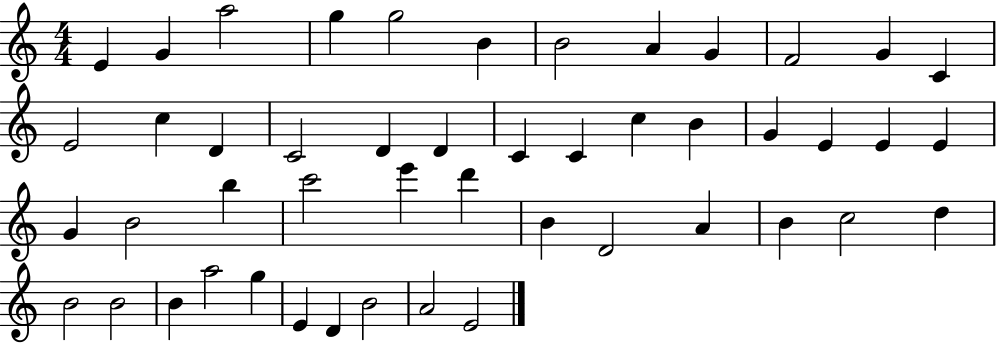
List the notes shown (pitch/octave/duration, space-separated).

E4/q G4/q A5/h G5/q G5/h B4/q B4/h A4/q G4/q F4/h G4/q C4/q E4/h C5/q D4/q C4/h D4/q D4/q C4/q C4/q C5/q B4/q G4/q E4/q E4/q E4/q G4/q B4/h B5/q C6/h E6/q D6/q B4/q D4/h A4/q B4/q C5/h D5/q B4/h B4/h B4/q A5/h G5/q E4/q D4/q B4/h A4/h E4/h